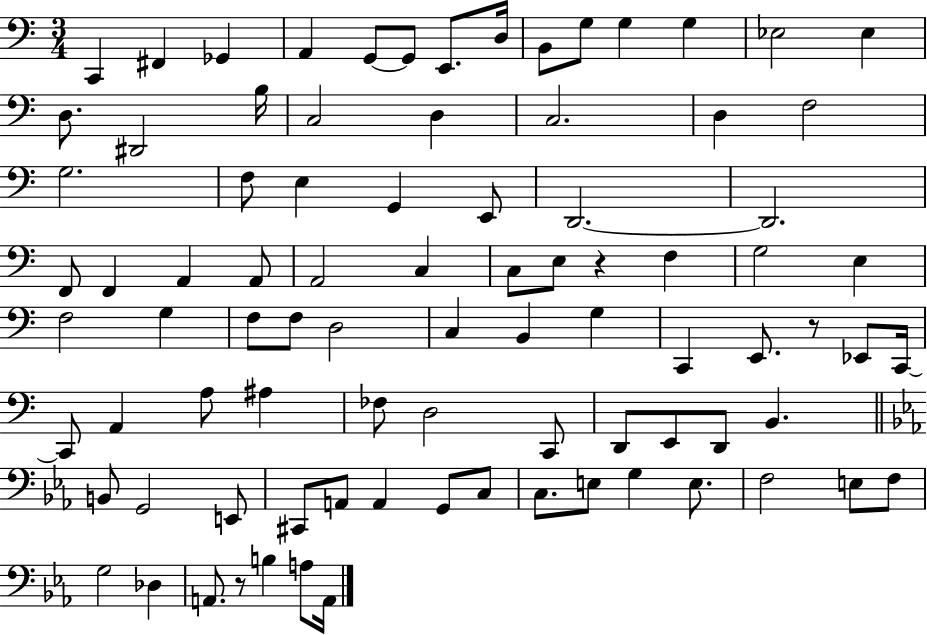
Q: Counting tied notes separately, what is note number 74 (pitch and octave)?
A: G3